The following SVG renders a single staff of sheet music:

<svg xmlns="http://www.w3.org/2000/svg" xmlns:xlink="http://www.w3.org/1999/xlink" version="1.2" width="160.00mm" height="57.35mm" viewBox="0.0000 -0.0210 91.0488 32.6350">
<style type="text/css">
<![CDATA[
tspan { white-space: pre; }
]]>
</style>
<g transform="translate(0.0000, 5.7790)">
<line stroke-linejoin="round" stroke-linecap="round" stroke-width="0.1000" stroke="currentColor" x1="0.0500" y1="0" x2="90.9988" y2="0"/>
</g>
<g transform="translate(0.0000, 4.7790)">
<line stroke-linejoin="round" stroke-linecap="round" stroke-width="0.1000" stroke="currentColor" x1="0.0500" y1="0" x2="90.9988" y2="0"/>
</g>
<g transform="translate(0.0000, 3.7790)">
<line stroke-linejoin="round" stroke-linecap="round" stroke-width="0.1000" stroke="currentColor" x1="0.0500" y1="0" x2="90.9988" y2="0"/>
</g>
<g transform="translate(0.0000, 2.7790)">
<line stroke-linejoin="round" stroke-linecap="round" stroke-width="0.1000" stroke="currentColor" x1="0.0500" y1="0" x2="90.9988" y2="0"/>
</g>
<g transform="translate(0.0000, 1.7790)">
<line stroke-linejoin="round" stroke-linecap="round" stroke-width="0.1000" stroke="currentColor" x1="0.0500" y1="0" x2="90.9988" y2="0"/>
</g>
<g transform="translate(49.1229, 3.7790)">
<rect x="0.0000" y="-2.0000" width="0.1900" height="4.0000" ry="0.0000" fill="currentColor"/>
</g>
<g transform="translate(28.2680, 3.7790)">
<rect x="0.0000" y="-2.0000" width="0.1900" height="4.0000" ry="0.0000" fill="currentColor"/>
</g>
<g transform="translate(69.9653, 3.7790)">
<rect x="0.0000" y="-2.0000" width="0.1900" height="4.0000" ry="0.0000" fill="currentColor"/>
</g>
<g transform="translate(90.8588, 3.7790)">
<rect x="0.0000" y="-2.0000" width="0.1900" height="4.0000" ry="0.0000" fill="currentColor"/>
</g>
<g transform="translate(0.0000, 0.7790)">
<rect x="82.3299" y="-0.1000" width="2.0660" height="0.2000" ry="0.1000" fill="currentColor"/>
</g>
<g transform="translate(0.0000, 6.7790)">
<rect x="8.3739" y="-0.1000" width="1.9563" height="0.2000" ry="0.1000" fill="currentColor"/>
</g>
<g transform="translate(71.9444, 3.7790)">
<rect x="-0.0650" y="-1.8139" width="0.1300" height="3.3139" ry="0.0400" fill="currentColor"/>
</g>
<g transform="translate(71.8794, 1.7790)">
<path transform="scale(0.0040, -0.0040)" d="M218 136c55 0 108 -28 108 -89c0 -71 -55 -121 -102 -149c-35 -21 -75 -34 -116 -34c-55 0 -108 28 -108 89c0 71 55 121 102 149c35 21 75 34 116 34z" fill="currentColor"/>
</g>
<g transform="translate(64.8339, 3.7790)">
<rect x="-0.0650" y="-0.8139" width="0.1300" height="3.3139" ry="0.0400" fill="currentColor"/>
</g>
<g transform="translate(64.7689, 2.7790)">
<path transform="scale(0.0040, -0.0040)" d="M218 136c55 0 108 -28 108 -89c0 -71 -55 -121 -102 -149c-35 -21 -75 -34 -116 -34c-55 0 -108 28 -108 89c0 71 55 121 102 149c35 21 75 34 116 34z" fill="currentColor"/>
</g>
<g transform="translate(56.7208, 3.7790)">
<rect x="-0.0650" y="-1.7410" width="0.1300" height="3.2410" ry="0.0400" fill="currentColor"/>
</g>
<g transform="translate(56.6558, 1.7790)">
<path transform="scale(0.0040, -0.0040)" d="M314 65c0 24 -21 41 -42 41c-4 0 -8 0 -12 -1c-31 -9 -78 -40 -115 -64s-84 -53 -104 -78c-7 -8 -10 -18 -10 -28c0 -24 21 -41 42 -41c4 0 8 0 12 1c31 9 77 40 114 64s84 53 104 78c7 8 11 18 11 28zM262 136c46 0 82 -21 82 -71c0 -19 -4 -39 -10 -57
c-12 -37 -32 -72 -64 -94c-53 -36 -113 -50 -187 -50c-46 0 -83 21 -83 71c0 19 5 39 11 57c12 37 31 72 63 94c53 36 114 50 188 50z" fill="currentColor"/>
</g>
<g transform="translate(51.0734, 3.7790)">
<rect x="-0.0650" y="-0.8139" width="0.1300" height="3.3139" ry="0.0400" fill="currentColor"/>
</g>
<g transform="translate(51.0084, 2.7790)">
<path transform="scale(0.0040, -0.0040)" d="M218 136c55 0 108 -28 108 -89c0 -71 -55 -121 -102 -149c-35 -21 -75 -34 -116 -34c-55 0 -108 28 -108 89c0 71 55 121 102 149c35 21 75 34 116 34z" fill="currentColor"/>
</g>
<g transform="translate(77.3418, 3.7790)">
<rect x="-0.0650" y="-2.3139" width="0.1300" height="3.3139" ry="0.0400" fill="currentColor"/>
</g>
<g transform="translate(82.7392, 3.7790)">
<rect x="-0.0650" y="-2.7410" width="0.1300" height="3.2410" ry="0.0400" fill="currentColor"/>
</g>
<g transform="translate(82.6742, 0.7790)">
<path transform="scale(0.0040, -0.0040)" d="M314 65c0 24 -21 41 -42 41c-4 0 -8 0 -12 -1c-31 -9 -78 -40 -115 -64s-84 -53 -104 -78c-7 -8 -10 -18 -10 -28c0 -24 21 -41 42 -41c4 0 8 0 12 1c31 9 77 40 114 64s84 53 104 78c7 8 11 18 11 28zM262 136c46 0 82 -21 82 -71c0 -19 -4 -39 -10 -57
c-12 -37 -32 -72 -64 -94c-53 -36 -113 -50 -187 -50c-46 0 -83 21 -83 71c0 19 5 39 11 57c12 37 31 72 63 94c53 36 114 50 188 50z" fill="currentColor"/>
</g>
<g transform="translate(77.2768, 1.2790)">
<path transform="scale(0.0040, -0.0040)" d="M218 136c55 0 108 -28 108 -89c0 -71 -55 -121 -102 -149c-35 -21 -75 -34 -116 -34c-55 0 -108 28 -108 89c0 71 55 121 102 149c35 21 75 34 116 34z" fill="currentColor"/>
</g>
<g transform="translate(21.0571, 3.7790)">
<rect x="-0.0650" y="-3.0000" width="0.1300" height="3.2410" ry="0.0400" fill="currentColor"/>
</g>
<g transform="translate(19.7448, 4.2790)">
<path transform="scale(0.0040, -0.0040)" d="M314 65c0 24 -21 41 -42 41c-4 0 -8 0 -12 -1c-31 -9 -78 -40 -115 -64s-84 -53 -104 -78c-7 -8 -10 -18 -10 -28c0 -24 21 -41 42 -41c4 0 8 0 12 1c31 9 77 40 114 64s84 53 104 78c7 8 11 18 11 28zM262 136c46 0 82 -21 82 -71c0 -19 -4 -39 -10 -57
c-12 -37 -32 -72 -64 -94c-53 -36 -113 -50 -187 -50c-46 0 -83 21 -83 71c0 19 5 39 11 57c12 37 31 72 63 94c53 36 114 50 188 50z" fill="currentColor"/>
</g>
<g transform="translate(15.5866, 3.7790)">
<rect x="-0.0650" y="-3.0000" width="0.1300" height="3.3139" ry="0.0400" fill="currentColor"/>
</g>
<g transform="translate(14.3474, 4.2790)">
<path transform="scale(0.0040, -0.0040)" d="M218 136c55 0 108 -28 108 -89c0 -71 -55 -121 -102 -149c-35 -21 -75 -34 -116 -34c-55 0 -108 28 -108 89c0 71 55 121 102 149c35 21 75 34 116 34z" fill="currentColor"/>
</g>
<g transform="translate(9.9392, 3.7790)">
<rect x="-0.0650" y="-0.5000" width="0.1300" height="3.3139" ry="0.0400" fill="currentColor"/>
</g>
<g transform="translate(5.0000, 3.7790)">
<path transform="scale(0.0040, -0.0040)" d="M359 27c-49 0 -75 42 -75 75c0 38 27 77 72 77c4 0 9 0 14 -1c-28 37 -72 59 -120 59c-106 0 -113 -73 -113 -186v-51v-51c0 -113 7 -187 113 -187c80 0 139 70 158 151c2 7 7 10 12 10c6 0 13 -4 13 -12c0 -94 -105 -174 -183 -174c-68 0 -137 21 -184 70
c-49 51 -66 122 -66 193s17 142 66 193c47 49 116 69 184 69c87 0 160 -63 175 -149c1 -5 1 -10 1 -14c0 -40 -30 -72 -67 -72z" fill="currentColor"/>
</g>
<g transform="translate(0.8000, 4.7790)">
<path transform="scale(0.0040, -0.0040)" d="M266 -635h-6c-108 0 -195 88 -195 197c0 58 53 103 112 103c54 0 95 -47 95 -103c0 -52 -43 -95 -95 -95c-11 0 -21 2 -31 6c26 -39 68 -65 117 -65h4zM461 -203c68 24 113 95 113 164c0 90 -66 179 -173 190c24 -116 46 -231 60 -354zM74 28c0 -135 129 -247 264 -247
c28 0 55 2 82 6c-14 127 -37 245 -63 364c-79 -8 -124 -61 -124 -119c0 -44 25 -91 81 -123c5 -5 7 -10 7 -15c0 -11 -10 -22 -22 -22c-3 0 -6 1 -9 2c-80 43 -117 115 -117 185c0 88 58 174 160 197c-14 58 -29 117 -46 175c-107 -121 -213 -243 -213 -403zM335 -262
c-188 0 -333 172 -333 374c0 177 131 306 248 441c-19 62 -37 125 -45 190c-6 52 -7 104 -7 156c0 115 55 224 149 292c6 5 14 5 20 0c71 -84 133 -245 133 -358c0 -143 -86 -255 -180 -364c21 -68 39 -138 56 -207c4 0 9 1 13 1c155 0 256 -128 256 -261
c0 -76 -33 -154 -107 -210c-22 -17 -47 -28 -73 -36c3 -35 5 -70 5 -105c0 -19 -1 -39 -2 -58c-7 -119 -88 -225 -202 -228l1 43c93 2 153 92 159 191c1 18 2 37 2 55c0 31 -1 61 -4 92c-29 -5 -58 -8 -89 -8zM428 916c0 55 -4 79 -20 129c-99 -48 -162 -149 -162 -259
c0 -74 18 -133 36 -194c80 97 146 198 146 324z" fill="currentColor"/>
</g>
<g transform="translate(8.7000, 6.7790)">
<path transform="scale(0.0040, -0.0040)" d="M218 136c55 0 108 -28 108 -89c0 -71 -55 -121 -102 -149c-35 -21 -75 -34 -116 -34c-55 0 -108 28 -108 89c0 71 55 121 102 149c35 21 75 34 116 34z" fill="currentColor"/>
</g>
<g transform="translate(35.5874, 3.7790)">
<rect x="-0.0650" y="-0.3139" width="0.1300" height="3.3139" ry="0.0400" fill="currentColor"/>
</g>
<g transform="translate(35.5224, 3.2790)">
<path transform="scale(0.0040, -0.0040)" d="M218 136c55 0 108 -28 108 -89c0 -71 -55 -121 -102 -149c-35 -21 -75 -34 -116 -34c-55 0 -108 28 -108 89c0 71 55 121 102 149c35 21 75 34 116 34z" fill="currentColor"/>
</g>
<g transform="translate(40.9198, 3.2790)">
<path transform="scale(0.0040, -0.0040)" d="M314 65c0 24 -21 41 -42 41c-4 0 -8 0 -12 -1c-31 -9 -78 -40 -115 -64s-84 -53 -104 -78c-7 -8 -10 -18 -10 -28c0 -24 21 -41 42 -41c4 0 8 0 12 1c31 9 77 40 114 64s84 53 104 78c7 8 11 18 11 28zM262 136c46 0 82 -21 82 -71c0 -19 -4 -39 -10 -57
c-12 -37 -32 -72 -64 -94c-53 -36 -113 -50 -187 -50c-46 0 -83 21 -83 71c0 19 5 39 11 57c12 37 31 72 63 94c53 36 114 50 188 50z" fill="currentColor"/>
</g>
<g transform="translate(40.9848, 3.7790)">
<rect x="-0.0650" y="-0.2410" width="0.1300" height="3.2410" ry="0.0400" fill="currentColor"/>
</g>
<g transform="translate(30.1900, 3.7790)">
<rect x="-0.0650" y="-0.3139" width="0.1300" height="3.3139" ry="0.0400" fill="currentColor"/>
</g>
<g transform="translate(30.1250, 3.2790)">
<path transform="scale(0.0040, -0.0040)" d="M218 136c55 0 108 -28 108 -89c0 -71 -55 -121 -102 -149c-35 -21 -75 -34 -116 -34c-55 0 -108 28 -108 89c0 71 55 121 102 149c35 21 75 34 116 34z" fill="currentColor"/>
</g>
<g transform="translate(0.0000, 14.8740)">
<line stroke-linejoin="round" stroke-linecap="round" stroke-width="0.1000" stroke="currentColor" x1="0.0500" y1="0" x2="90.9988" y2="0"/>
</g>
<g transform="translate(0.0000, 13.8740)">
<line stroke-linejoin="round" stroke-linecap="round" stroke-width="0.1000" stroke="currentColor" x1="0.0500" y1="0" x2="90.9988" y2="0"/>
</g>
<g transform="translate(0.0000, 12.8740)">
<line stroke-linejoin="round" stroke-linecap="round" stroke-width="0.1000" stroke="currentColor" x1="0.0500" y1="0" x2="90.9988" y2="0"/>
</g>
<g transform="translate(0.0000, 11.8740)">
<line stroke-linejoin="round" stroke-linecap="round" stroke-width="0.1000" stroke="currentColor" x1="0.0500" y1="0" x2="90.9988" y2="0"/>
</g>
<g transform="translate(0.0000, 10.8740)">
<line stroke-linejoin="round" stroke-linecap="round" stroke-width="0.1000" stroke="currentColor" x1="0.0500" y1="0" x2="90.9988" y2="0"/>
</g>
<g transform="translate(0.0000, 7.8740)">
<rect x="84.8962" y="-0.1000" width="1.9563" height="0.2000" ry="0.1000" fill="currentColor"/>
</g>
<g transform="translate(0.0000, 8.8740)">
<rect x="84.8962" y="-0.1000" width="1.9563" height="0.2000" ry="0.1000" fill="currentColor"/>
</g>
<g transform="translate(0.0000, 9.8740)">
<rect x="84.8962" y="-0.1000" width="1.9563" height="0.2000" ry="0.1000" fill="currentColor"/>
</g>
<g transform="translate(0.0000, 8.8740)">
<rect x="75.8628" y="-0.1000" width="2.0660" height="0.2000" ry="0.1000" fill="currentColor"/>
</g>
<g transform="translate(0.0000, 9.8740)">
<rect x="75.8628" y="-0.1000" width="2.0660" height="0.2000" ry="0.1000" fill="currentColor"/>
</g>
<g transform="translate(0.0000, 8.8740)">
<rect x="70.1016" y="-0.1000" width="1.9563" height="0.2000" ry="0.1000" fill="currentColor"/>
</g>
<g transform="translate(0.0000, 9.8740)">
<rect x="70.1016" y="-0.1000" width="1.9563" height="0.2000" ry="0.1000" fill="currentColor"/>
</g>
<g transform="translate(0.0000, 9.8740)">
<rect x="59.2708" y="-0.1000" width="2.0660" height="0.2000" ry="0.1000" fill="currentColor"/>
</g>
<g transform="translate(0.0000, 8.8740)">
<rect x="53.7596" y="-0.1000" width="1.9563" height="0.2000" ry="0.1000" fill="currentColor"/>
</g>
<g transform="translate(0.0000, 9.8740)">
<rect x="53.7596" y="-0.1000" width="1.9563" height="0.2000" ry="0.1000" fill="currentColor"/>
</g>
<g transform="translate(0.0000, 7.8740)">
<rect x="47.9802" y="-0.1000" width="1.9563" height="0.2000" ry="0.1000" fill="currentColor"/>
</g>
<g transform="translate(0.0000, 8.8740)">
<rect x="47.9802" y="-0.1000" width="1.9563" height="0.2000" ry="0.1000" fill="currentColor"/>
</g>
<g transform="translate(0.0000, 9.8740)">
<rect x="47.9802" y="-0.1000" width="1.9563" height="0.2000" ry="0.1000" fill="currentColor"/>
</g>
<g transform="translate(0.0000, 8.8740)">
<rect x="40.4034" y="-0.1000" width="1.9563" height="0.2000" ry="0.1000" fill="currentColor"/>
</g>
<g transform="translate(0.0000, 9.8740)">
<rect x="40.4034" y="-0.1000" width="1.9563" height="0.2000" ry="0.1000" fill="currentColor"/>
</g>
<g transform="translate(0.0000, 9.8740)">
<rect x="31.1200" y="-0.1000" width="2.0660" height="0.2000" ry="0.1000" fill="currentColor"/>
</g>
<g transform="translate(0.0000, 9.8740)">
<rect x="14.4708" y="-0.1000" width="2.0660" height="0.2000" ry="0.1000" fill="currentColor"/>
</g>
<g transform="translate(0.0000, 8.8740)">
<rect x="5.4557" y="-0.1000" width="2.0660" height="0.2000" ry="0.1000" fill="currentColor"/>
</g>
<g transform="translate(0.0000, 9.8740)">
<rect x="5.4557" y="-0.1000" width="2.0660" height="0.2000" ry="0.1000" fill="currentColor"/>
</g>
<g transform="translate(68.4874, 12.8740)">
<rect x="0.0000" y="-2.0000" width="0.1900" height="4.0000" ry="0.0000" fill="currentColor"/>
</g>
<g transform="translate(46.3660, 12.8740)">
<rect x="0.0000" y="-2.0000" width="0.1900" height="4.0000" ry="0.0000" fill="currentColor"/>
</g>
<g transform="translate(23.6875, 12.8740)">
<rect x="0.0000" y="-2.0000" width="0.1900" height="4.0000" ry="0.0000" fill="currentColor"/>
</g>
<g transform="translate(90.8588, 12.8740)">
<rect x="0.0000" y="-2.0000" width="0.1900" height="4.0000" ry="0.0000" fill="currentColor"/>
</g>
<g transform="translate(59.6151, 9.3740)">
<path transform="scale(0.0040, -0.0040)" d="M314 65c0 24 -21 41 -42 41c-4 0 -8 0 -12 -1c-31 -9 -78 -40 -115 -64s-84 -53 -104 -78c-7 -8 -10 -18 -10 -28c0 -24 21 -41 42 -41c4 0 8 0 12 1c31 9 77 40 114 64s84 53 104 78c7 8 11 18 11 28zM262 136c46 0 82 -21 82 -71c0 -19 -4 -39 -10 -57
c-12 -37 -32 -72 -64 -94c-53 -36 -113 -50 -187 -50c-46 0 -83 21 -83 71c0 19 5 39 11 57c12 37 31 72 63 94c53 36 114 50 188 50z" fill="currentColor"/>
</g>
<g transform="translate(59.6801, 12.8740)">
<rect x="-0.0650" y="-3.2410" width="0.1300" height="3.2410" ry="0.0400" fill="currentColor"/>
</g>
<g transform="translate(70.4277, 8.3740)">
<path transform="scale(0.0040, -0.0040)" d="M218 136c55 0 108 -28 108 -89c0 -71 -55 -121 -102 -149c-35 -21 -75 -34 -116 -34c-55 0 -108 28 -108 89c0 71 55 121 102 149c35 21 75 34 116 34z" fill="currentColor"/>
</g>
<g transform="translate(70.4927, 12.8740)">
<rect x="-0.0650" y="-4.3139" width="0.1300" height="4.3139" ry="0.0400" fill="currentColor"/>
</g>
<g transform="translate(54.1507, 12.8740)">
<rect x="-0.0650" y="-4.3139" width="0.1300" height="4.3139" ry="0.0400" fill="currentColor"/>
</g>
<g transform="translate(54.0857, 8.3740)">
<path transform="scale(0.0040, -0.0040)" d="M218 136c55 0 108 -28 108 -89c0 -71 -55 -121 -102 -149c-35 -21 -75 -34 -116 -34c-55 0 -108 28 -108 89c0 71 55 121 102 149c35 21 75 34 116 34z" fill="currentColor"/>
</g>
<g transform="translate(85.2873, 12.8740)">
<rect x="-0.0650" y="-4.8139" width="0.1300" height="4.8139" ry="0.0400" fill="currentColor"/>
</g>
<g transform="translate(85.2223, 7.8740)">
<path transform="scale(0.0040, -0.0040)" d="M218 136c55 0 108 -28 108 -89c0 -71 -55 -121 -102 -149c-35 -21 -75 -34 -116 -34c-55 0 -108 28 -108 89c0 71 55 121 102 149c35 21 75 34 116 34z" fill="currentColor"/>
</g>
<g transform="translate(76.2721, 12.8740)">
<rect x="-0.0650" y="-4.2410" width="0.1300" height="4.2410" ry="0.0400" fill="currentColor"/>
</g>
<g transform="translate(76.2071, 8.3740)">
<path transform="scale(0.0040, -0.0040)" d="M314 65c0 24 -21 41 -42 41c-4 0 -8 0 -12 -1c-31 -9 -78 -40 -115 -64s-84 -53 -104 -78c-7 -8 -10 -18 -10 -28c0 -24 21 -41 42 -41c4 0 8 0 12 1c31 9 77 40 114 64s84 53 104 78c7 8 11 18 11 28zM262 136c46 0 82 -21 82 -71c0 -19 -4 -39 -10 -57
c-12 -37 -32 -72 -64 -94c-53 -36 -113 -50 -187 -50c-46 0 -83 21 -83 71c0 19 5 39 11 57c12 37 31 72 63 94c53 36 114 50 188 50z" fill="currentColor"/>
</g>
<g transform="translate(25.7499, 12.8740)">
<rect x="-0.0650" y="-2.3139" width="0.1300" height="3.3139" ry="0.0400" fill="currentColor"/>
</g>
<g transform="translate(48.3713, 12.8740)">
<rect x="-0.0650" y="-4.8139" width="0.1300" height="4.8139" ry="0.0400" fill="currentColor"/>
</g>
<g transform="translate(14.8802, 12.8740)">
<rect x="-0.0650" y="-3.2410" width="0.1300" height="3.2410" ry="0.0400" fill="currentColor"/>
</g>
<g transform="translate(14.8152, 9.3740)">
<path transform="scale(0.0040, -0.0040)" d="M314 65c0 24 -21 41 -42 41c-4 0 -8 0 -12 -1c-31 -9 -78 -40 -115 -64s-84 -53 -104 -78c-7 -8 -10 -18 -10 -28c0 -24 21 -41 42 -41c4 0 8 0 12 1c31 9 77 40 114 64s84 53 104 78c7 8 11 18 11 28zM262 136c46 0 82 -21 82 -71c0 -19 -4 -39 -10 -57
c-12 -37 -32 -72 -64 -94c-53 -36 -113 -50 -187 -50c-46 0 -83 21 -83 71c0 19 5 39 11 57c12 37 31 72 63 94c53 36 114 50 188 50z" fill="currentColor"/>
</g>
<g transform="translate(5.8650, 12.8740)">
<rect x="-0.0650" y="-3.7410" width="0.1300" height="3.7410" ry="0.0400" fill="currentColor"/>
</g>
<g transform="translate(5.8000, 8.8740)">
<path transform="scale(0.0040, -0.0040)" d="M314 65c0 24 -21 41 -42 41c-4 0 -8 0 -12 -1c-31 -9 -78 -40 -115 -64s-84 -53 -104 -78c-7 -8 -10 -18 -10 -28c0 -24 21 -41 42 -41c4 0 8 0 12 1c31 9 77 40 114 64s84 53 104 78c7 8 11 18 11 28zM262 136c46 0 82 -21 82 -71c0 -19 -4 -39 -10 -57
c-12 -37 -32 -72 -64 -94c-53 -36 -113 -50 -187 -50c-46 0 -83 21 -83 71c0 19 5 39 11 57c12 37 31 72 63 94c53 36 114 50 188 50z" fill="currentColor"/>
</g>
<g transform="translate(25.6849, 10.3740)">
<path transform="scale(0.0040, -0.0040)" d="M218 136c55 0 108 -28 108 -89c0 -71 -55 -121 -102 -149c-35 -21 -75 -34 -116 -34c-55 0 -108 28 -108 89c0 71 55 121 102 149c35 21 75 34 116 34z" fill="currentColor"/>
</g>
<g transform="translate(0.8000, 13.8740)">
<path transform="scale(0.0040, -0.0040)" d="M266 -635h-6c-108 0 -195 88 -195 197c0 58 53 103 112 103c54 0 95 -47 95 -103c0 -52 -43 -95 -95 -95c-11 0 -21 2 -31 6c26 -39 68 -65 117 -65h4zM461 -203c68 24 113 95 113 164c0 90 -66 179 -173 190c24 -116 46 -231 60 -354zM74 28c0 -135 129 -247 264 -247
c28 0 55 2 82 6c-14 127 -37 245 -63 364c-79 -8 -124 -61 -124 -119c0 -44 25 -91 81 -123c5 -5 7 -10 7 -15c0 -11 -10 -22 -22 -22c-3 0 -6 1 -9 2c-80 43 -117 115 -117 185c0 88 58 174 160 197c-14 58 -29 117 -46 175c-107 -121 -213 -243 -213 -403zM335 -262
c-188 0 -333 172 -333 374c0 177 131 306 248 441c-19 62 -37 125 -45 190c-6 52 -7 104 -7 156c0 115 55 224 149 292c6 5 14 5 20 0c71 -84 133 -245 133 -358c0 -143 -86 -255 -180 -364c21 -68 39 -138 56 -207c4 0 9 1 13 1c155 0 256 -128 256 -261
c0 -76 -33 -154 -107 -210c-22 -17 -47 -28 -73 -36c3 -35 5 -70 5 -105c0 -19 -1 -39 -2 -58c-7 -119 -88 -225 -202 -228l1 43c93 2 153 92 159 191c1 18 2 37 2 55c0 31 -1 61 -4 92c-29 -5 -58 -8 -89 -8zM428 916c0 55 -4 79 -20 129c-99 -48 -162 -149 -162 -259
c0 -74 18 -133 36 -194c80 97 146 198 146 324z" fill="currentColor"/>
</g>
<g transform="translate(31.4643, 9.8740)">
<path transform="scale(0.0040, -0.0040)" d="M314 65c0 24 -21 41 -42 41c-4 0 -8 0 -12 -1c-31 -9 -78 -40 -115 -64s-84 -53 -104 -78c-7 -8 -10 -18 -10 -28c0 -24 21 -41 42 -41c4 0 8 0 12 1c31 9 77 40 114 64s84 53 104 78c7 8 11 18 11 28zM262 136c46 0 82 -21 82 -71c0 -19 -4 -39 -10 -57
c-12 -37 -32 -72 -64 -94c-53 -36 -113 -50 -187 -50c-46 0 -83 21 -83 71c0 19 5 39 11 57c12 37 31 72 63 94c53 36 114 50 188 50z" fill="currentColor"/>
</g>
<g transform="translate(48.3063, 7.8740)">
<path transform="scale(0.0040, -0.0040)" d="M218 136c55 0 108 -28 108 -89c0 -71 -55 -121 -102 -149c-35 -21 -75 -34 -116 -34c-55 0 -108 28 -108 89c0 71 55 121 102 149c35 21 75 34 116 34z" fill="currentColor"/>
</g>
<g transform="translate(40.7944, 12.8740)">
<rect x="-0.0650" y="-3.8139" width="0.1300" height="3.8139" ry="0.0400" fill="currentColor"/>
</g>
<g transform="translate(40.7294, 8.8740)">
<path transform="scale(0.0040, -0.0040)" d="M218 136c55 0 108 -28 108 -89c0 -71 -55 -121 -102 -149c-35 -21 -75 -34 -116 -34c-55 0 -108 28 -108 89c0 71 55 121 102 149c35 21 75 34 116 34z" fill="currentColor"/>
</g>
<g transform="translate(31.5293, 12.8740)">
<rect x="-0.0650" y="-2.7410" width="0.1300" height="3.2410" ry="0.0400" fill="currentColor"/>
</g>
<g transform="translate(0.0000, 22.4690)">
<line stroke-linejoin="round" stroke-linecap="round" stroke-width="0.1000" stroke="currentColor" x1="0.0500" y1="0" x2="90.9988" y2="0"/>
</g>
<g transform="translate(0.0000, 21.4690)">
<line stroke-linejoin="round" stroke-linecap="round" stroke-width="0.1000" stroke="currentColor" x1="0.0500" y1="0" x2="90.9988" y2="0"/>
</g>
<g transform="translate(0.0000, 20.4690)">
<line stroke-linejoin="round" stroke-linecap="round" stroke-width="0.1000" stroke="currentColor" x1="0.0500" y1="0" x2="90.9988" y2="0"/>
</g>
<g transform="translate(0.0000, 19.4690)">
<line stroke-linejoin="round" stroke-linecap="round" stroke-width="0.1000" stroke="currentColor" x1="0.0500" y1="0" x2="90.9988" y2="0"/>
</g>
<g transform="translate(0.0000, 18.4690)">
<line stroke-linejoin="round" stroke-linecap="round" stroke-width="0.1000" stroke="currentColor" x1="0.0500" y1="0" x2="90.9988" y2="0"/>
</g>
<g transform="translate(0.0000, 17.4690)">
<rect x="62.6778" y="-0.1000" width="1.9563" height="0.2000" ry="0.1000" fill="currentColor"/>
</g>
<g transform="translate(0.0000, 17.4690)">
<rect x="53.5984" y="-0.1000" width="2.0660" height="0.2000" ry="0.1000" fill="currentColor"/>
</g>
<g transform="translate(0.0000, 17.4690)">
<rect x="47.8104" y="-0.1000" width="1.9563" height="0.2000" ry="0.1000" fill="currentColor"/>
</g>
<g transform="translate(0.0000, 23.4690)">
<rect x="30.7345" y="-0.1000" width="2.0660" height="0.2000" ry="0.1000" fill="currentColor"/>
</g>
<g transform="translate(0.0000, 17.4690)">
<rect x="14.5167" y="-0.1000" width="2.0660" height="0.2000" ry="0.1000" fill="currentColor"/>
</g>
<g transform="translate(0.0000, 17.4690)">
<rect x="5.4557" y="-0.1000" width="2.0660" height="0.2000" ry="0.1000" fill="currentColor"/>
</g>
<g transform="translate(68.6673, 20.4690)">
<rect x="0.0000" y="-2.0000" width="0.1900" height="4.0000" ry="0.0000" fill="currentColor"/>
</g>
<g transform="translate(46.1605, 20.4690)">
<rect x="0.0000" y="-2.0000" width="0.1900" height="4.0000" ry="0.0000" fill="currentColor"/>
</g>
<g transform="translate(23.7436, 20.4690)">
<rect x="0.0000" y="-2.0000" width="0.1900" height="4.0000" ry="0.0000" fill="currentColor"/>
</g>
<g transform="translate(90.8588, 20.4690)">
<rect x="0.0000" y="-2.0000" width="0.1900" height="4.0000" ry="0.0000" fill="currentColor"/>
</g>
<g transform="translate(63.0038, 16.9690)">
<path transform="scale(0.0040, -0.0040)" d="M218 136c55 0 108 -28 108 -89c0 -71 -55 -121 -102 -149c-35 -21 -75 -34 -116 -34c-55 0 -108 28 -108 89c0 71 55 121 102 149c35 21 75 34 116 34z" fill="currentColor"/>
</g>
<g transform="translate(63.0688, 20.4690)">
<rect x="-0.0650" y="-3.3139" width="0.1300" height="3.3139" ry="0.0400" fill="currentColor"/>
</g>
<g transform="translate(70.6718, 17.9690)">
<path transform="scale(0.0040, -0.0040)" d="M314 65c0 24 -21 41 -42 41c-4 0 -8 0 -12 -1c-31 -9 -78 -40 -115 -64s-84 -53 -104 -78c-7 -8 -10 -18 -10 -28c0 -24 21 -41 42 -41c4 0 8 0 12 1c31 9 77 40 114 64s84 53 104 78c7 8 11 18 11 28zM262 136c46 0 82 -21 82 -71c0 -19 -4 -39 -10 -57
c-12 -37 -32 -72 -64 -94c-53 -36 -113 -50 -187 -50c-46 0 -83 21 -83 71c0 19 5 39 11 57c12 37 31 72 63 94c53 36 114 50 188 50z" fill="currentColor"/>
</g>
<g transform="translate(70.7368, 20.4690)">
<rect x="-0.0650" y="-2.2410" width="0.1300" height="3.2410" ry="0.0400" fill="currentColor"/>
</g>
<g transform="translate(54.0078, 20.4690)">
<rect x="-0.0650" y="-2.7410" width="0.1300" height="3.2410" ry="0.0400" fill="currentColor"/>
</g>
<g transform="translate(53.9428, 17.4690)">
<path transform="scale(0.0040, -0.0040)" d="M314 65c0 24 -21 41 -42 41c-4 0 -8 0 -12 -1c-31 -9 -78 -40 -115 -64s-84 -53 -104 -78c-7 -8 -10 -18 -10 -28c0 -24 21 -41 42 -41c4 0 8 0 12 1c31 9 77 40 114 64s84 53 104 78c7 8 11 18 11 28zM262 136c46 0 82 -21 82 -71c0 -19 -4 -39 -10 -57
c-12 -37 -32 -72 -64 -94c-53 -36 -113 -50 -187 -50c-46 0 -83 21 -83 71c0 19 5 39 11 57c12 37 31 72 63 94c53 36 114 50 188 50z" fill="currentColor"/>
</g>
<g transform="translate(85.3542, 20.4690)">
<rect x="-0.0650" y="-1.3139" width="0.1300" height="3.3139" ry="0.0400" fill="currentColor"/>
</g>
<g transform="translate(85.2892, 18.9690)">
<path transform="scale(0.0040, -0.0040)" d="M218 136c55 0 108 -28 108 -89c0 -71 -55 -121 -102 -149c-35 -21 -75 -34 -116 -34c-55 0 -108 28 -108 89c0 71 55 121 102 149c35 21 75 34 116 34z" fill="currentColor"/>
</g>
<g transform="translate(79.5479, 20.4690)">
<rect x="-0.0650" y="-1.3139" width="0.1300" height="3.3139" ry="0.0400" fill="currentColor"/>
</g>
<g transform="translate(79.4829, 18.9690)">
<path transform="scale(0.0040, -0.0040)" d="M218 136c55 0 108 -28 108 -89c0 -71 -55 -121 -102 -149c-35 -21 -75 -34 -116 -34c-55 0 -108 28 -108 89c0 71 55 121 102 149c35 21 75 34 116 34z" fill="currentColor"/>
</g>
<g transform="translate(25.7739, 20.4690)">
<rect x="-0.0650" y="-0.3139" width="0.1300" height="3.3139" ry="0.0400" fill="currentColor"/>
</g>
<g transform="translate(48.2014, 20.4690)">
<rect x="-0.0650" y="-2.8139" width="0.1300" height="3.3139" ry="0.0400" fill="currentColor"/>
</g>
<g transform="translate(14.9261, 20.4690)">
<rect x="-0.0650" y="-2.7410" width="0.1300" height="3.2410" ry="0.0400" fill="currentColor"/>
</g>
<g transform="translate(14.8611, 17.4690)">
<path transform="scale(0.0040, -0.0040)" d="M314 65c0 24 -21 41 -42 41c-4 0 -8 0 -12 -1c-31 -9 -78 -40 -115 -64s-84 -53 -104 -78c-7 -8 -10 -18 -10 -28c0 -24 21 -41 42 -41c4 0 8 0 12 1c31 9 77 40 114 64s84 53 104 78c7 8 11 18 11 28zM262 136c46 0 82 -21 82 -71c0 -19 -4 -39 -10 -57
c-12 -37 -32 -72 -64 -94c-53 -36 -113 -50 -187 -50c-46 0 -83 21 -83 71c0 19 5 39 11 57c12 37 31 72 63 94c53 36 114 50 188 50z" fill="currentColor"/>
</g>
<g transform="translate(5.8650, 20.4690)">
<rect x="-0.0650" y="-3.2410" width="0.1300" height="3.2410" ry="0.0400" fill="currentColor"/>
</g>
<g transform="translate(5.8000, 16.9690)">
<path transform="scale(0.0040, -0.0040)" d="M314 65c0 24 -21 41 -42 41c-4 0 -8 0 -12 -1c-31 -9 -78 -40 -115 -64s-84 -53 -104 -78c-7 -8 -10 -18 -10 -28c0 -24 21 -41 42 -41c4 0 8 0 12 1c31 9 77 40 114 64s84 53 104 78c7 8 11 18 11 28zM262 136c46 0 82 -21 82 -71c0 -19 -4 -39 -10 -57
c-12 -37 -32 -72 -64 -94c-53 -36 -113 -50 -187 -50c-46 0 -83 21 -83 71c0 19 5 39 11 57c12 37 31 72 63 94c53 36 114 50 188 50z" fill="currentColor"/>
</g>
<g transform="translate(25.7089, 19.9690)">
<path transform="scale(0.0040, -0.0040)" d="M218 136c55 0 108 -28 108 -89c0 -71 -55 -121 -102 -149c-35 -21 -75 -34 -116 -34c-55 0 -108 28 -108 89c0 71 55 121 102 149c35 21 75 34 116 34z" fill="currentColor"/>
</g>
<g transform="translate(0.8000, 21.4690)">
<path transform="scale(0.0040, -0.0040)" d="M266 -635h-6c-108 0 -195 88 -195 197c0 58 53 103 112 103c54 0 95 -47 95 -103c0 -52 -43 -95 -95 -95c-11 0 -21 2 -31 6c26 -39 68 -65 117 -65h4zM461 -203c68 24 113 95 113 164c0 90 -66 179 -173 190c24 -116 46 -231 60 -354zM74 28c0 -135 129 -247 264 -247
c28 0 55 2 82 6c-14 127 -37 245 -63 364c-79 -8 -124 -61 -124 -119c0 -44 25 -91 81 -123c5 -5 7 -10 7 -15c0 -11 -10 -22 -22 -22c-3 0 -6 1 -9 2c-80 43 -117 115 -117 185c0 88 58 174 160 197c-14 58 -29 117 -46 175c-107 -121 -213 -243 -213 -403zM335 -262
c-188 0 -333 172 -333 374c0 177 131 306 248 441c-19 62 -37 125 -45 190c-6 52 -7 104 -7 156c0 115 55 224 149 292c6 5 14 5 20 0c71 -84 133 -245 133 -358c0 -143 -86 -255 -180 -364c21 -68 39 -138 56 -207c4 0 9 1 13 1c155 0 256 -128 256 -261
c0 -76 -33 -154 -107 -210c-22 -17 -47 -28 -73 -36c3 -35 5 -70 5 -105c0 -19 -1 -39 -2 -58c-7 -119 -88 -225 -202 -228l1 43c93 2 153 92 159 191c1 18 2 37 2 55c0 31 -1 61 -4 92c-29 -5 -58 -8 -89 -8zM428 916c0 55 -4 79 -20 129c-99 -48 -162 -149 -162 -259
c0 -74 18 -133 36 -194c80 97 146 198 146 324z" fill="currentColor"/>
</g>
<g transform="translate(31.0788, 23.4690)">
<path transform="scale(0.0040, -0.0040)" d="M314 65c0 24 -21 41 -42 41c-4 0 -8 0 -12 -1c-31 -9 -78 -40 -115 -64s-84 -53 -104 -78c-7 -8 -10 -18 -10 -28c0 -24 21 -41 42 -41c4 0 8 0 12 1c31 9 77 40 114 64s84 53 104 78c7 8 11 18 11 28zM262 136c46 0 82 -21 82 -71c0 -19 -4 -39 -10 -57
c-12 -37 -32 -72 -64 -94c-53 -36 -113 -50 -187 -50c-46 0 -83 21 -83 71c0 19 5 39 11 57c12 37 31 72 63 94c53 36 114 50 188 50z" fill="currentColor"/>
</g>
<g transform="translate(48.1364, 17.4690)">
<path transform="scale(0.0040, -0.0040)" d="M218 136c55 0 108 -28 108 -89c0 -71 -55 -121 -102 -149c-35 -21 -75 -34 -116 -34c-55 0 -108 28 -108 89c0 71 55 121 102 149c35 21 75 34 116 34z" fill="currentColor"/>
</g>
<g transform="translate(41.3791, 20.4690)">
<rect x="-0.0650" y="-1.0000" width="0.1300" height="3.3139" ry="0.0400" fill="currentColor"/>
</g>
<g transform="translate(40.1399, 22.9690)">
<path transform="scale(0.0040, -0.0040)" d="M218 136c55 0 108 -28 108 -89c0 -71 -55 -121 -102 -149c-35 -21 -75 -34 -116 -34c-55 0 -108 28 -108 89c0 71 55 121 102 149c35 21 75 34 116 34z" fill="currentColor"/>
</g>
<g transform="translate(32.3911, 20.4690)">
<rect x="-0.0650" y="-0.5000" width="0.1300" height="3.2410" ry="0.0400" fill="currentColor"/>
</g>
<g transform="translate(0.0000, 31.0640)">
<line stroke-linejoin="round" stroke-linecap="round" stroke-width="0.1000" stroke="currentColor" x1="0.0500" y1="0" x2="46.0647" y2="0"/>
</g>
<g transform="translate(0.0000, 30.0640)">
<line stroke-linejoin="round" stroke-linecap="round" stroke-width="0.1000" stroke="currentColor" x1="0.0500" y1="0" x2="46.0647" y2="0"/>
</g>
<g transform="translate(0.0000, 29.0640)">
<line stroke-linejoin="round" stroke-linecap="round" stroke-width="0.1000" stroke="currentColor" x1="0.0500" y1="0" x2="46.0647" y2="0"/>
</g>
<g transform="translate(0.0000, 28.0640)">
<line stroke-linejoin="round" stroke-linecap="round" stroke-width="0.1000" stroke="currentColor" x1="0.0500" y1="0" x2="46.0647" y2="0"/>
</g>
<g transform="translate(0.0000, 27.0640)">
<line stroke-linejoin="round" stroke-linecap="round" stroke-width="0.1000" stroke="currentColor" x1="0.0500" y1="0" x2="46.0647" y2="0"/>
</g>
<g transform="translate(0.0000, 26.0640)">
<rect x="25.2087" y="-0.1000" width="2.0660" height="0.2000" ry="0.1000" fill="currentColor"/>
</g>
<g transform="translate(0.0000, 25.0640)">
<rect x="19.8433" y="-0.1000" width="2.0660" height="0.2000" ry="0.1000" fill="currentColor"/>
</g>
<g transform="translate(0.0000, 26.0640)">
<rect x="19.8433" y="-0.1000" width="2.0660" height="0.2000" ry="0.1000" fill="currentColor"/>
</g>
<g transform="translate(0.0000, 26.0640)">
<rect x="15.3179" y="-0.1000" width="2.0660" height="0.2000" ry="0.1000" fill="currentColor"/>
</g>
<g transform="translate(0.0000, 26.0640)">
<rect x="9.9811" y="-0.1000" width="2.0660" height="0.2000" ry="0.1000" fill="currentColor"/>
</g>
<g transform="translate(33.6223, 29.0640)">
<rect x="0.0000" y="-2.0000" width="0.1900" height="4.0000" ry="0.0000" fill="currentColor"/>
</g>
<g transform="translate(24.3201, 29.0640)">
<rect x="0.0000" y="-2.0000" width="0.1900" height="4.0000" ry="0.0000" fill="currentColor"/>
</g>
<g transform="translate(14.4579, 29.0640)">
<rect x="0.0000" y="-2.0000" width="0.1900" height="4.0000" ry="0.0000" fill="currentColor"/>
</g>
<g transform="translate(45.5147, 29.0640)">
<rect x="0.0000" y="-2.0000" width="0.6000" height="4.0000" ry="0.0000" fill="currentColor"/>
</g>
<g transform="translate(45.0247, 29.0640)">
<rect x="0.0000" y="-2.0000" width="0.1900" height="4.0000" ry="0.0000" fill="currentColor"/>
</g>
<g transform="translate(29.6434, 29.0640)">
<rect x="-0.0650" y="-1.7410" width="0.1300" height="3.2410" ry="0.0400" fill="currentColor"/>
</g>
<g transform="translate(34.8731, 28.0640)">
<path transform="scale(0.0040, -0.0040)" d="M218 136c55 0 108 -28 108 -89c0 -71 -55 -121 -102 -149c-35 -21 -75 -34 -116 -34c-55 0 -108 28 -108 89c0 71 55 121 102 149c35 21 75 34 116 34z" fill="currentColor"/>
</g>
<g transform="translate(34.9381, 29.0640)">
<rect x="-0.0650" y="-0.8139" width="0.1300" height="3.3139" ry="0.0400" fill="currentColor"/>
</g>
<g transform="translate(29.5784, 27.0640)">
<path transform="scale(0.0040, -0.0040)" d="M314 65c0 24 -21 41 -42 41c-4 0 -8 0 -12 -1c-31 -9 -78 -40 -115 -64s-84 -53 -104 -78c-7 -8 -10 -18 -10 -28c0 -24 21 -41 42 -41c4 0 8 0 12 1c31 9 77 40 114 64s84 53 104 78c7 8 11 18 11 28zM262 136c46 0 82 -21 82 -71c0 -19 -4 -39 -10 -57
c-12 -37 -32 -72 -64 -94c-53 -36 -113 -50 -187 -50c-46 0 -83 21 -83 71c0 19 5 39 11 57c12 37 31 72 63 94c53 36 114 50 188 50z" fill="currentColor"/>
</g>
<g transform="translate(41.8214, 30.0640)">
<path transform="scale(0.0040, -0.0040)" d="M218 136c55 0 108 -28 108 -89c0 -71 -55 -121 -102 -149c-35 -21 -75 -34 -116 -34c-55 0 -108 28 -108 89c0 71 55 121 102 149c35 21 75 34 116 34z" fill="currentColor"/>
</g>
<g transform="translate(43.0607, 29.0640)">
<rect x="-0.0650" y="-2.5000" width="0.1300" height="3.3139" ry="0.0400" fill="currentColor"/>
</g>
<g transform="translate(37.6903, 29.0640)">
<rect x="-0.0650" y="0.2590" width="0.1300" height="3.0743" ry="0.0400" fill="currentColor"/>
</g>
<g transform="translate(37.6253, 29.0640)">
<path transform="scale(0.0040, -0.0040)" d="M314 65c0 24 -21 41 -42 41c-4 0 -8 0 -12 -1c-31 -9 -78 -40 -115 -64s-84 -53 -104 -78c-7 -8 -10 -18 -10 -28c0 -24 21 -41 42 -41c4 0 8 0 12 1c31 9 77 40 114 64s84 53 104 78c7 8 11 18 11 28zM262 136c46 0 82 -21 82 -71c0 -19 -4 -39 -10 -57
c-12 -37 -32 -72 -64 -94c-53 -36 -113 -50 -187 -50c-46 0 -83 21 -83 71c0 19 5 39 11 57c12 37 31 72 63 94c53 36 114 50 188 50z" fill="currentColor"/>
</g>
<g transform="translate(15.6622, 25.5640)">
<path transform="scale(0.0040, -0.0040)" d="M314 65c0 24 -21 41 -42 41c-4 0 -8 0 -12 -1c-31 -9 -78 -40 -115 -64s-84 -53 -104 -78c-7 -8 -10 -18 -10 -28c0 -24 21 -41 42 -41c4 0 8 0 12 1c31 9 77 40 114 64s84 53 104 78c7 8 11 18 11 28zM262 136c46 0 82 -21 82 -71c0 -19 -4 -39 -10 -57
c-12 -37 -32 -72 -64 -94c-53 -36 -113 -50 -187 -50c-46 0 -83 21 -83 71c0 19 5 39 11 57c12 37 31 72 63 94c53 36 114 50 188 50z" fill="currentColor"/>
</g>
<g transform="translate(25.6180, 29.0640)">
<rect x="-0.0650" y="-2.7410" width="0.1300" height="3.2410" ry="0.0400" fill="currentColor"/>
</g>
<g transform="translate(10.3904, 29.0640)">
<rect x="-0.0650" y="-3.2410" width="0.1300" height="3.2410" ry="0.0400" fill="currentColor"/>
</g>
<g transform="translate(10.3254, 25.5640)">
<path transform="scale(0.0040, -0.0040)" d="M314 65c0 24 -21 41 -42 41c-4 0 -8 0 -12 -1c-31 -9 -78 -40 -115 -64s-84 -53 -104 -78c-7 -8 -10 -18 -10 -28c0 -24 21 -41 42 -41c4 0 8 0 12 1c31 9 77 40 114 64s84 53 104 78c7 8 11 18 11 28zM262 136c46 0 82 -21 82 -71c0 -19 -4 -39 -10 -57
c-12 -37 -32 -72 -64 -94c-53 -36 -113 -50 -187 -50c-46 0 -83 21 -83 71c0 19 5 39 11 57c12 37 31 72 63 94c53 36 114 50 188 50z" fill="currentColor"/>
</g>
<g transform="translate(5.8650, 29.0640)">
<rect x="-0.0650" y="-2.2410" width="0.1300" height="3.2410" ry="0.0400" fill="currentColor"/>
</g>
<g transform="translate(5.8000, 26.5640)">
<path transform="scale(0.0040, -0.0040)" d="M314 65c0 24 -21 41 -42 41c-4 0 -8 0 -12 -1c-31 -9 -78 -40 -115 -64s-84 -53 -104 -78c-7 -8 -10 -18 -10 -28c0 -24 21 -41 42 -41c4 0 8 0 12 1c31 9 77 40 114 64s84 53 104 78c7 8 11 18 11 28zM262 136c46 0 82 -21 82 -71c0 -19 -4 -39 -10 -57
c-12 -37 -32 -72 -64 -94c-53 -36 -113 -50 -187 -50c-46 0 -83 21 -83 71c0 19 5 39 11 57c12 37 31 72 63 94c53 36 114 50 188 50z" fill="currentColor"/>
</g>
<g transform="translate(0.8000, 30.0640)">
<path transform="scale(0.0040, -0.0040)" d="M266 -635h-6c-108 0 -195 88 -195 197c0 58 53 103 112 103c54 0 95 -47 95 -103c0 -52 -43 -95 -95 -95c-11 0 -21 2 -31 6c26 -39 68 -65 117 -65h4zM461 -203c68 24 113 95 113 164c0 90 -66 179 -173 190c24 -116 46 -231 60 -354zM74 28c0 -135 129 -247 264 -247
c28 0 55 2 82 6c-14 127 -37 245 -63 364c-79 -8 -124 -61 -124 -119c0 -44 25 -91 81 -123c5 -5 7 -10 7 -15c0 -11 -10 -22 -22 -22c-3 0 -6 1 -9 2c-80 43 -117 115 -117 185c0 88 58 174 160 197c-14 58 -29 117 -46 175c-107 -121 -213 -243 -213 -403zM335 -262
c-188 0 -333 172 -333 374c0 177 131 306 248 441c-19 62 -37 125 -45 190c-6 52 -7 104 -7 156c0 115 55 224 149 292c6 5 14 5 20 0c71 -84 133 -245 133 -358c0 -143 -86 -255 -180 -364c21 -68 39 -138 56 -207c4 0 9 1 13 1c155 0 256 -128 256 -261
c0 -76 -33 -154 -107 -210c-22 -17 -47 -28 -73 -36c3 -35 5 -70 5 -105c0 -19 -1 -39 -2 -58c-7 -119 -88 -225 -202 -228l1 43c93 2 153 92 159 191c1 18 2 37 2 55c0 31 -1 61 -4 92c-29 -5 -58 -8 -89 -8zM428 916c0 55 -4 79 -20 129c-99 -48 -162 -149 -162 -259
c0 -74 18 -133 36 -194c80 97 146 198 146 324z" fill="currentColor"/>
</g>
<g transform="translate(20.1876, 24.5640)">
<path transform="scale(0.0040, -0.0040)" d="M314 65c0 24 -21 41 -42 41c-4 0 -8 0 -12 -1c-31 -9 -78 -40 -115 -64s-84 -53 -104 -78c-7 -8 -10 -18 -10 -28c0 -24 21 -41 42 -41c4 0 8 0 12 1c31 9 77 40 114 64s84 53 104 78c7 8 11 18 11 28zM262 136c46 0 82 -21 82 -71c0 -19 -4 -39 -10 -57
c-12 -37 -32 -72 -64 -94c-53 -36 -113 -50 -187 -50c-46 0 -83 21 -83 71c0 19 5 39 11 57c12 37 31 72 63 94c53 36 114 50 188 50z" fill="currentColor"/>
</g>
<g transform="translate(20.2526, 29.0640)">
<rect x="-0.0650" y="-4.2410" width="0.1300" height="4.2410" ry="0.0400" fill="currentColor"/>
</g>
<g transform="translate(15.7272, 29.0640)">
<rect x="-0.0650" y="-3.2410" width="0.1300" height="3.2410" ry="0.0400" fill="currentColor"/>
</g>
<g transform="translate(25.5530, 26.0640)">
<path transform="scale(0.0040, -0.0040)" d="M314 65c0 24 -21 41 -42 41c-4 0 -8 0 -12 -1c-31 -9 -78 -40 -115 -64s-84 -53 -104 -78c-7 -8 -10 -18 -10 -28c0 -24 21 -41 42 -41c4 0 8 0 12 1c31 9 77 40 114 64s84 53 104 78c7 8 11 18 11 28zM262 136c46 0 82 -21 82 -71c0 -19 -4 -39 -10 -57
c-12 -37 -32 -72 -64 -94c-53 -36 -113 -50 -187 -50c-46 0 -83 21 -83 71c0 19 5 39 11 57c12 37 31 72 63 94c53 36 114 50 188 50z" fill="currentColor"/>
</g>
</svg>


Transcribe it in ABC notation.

X:1
T:
M:C
L:1/8
K:C
C2 A2 A4 | c2 c2 c4 | d2 f4 d2 | f2 g2 a4 |
c'4 b4 | g2 a4 c'2 | e'2 d'2 b4 | d'2 d'4 e'2 |
b4 a4 | c2 C4 D2 | a2 a4 b2 | g4 e2 e2 |
g4 b4 | b4 d'4 | a4 f4 | d2 B4 G2 |]